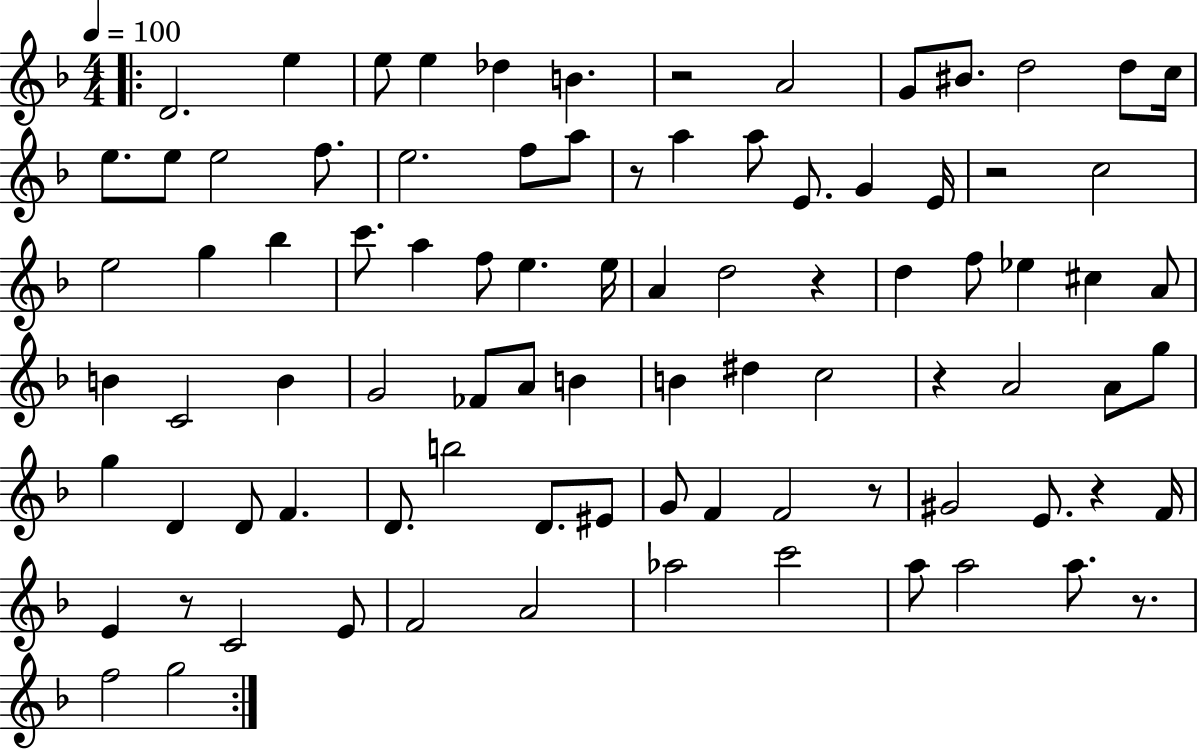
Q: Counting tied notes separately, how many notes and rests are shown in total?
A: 88